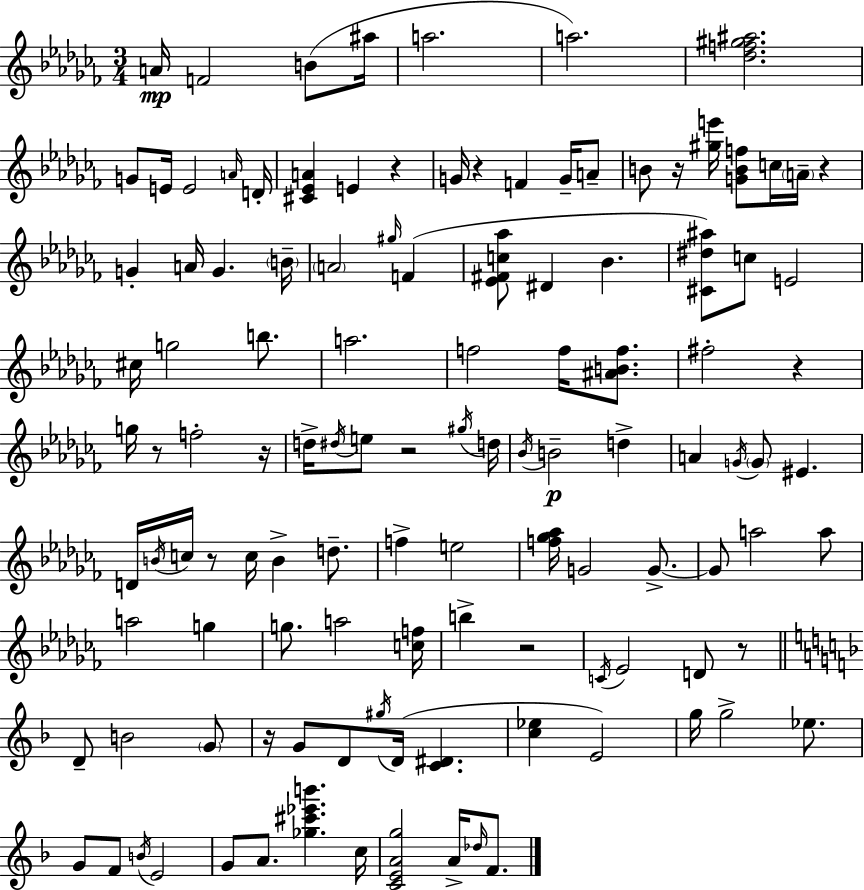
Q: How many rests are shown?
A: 12